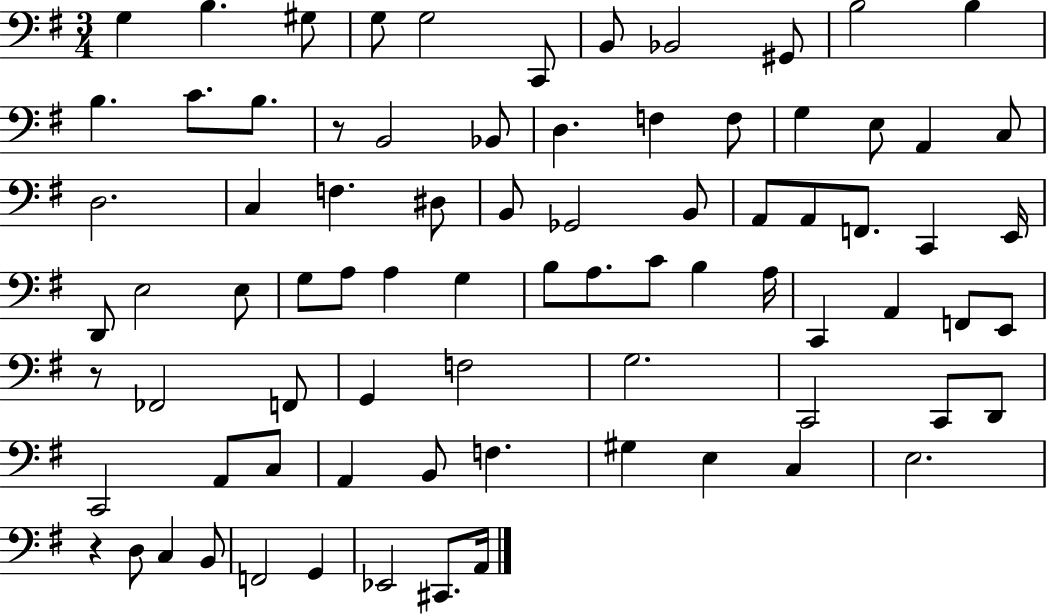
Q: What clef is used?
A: bass